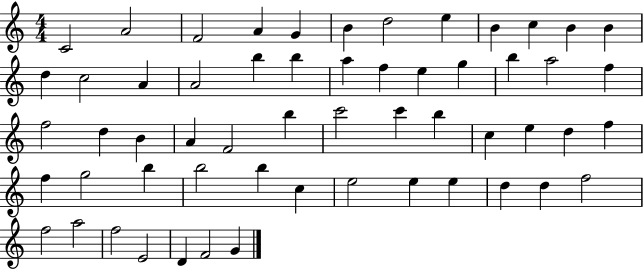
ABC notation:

X:1
T:
M:4/4
L:1/8
K:C
C4 A4 | F4 A2 G2 | B2 d4 e2 | B2 c2 B2 B2 |
d2 c4 A2 | A4 b2 b2 | a2 f2 e2 g2 | b2 a4 f2 |
f4 d2 B2 | A2 F4 b2 | c'4 c'2 b2 | c2 e2 d2 f2 |
f2 g4 b2 | b4 b2 c2 | e4 e2 e2 | d2 d2 f4 |
f4 a4 | f4 E4 | D2 F4 G2 |]